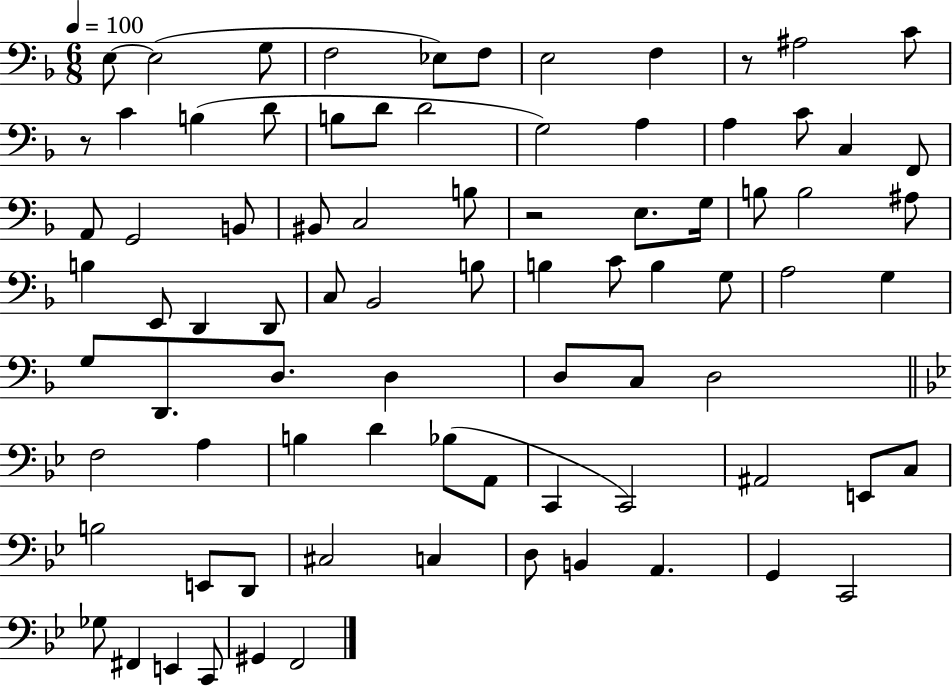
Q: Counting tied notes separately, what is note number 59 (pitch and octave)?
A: A2